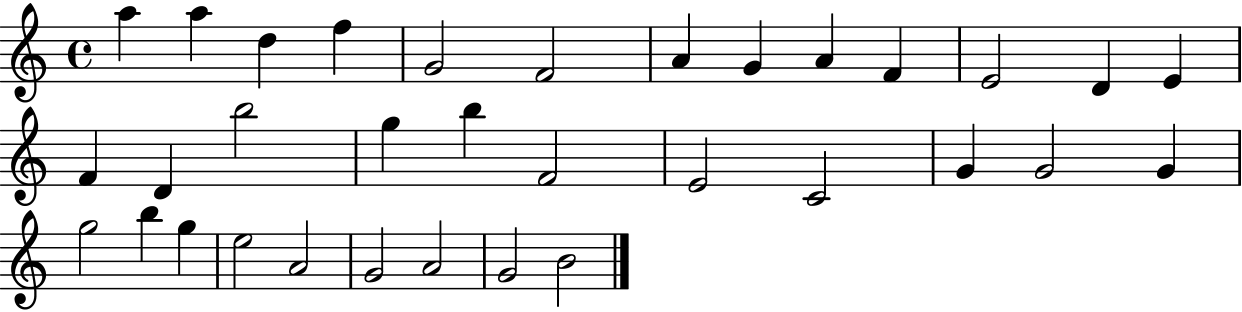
A5/q A5/q D5/q F5/q G4/h F4/h A4/q G4/q A4/q F4/q E4/h D4/q E4/q F4/q D4/q B5/h G5/q B5/q F4/h E4/h C4/h G4/q G4/h G4/q G5/h B5/q G5/q E5/h A4/h G4/h A4/h G4/h B4/h